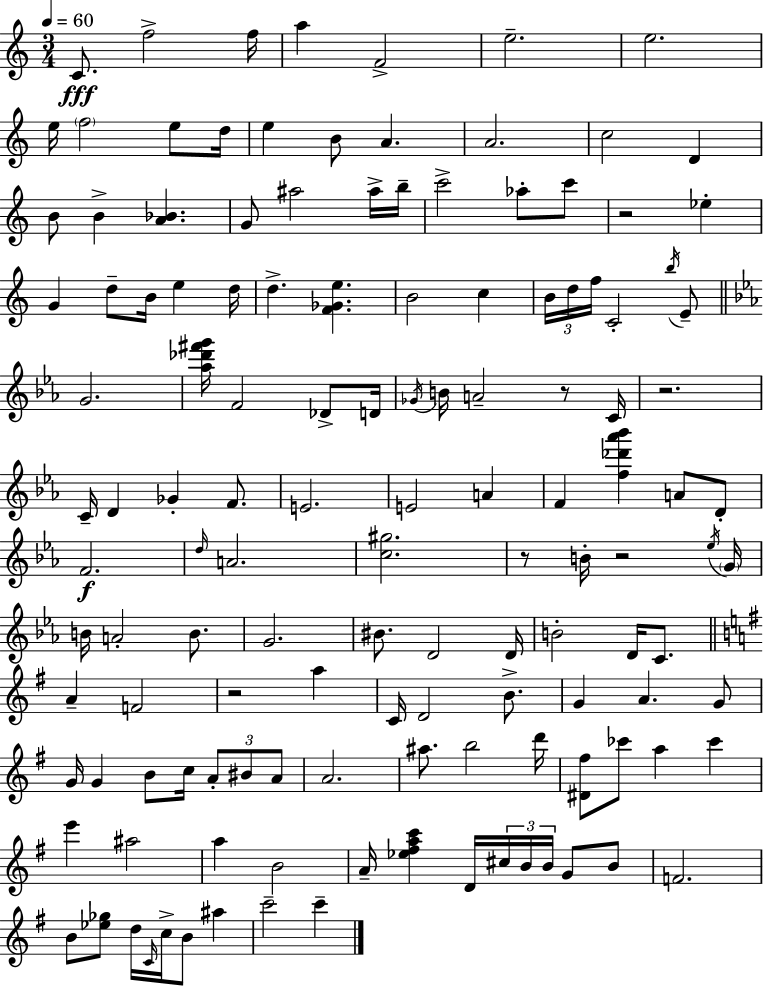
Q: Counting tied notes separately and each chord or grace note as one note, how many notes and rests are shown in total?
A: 132